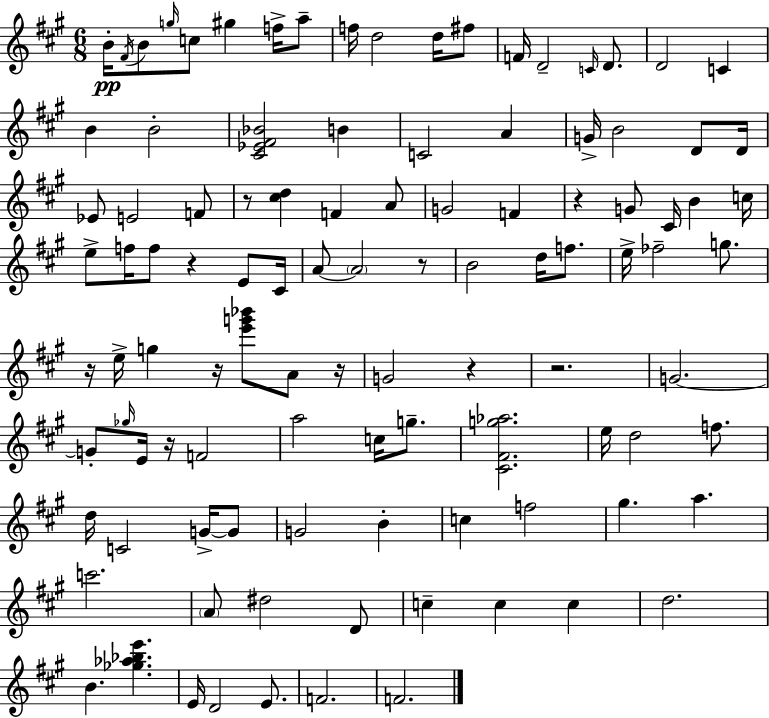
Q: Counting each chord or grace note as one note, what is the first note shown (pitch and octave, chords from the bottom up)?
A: B4